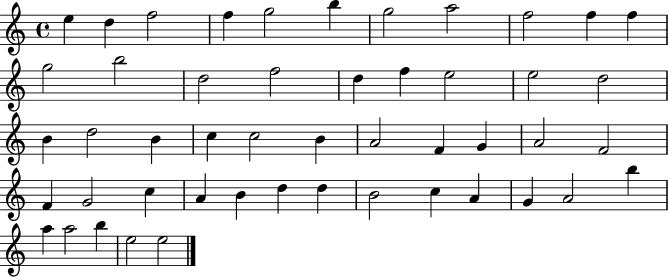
X:1
T:
M:C
L:1/8
K:C
e2 d2 f4 | f2 g4 b2 | g4 a4 | f4 f2 f2 |
g4 b4 | d4 f4 | d2 f2 e4 | e4 d4 |
B2 d4 B2 | c2 c4 B2 | A4 F2 G2 | A4 F4 |
F2 G4 c2 | A2 B2 d2 d2 | B4 c2 A2 | G2 A4 b2 |
a2 a4 b2 | e4 e4 |]